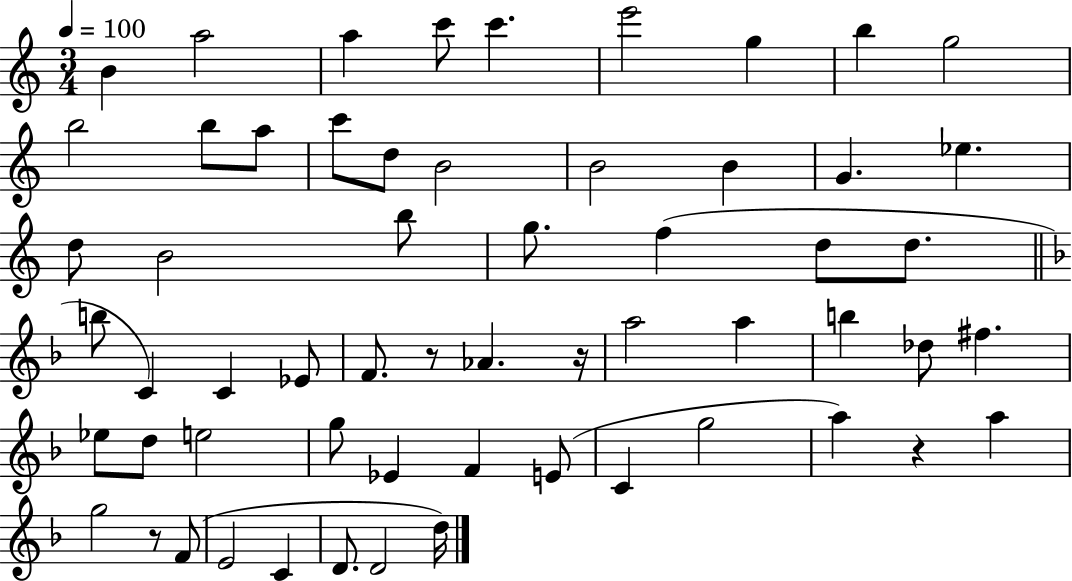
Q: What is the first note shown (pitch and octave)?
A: B4